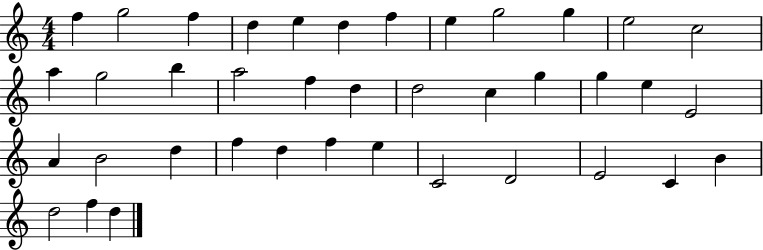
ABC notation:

X:1
T:
M:4/4
L:1/8
K:C
f2 g4 f2 | d2 e2 d2 f2 | e2 g4 g2 | e4 c4 |
a2 g4 b2 | a4 f2 d2 | d4 c2 g2 | g2 e2 E4 |
A2 B4 d2 | f2 d2 f2 e2 | C4 D4 | E4 C2 B2 |
d4 f2 d2 |]